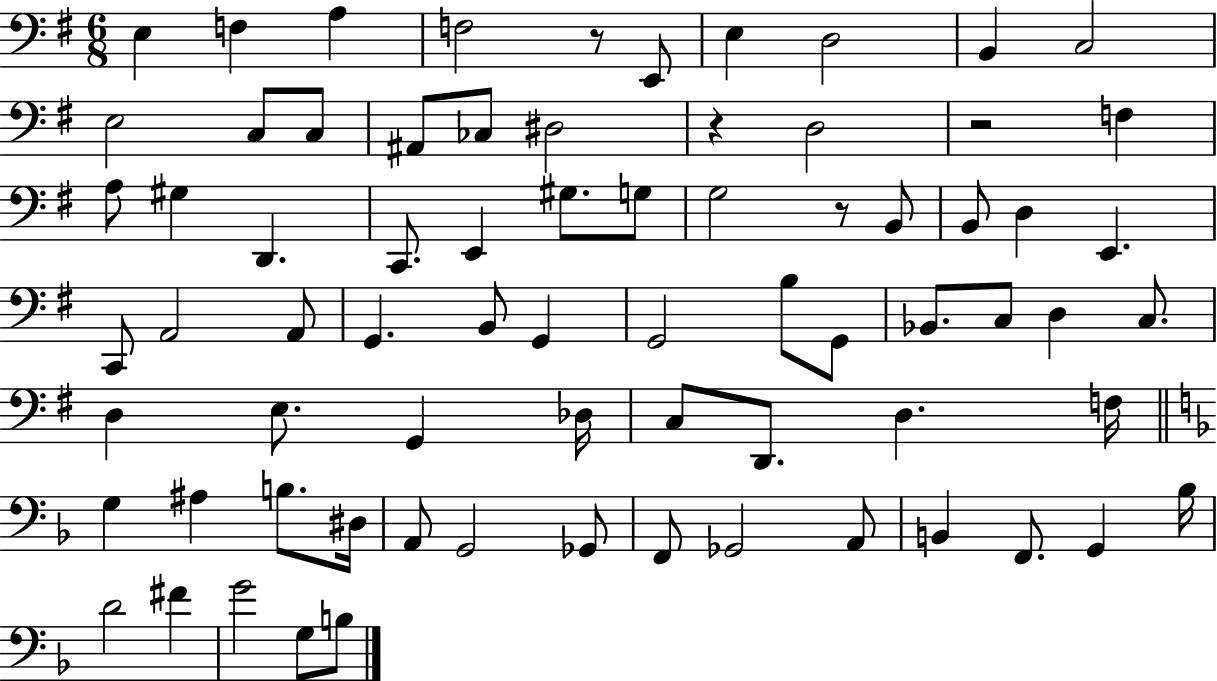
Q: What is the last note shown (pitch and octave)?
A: B3